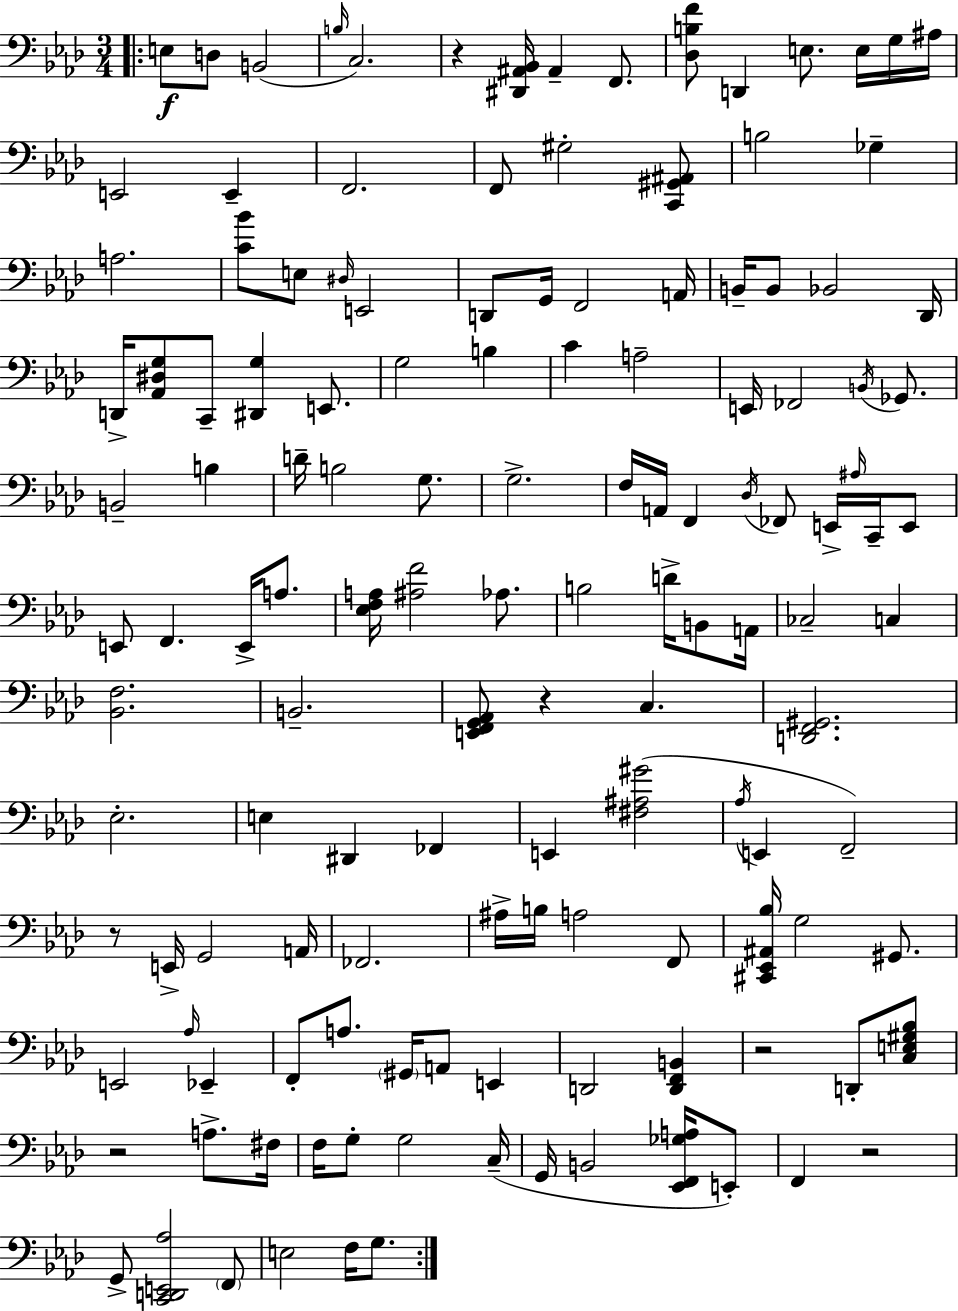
X:1
T:
M:3/4
L:1/8
K:Ab clef=bass
|: !f!=E, =D, (=B,,4 | {=B,/2} C,6) | z2 [^D,,^A,,B,,]/2 !tenuto!^A,,2 F,,3/2 | [D,=B,F] =D,,2 =E,3/2 =E,/2 G,/2 ^A,/2 |
=E,,4 !tenuto!=E,,2 | F,,6 | F,, .^G,4 [C,,^G,,^A,,] | =B,4 !tenuto!_G,2 |
=A,6 | [CB] =E, {^D,/2} =E,,4 | =D,, G,,/2 F,,4 =A,,/2 | !tenuto!=B,,/2 =B,, _B,,4 D,,/2 |
!accent!=D,,/2 [A,,^D,G,] !tenuto!C,, [^D,,G,]2 =E,,3/2 | G,4 =B,2 | C2 !tenuto!=A,4 | =E,,/2 _F,,4 {/=B,,/2} _G,,3/2 |
!tenuto!=B,,4 =B,2 | !tenuto!=D/2 =B,4 G,3/2 | !accent!G,6 | F,/2 =A,,/2 F,,2 {/D,/2} _F,, !accent!=E,,/2 {^A,/2} !tenuto!C,,/2 =E,, |
=E,, F,,3 !accent!=E,,/2 =A,3/2 | [E,F,=A,]/2 [^A,F]4 _A,3/2 | =B,4 !accent!=D/2 =B,, =A,,/2 | !tenuto!_C,4 =C,2 |
[B,,F,]6 | !tenuto!=B,,6 | [=E,,F,,G,,A,,] z2 C,3 | [=D,,F,,^G,,]6 |
.E,6 | =E,2 ^D,,2 _F,,2 | =E,,2 ([^F,^A,^G]4 | {/A,/2} =E,,2 !tenuto!F,,4) |
z !accent!=E,,/2 G,,4 =A,,/2 | _F,,6 | !accent!^A,/2 =B,/2 =A,4 F,, | [^C,,E,,^A,,B,]/2 G,4 ^G,,3/2 |
=E,,4 {A,/2} !tenuto!_E,,2 | .F,, =A,3/2 ^G,,/2 =A,, =E,,2 | =D,,4 [=D,,F,,=B,,]2 | z4 .=D,, [C,=E,^G,B,] |
z4 !accent!=A,3/2 ^F,/2 | F,/2 .G, G,4 (!tenuto!C,/2 | G,,/2 =B,,4 [E,,F,,_G,=A,]/2 .=E,,) | F,,2 z4 |
!accent!G,, [C,,=D,,=E,,A,]4 F,, | =E,4 F,/2 G,3/2 :|